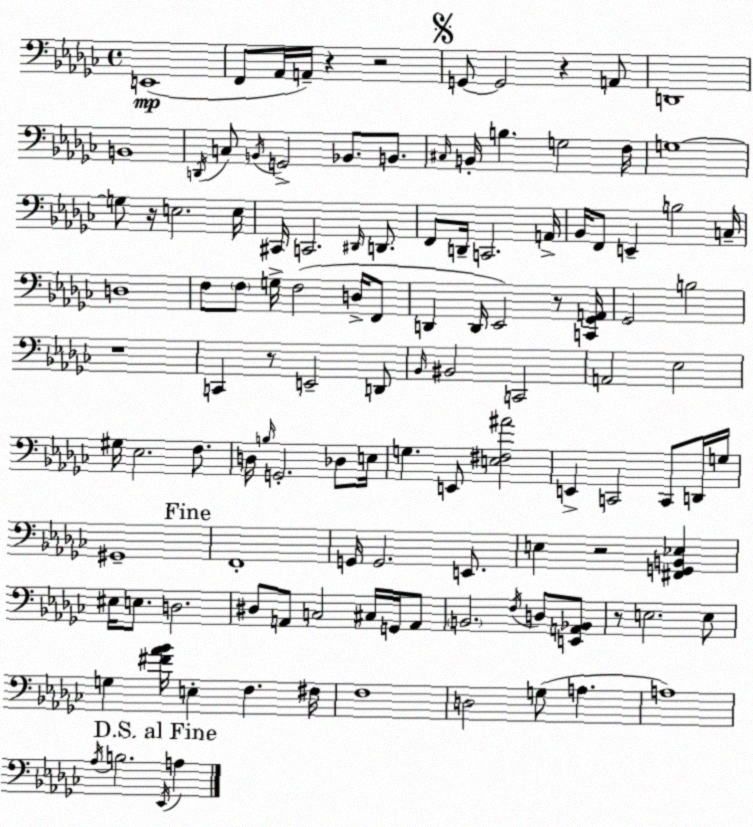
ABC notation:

X:1
T:
M:C
L:1/8
K:Ebm clef=bass
(!mp!=E,,8 | F,, A,,/2 !tenuto!=A,,/2) z2 z4 !segno!| =G,,- =G,,4 z2 =A,, | =D,,8 |
=B,,8 | {/=D,,/2} =C, {/=B,,/2} !accent!=G,,4 _B,,3/2 =B,,3/2 | {^C,/2} .=B,,/2 =B,3 =G,4 F,/2 | =G,8- |
=G, z/2 =E,6 =E,/2 | ^C,,/2 =C,,6 {^D,,/2} =D,,3/2 | F,, !tenuto!=D,,/2 =C,,6 !accent!=A,,/2 | B,,/2 F,, !tenuto!=E,,2 =B,4 !tenuto!=C,/2 |
=D,8 | F, F, !accent!=G,/2 (F,4 !accent!=D,/2 F,, | =D,,2 =D,,/2 E,,4) z [=C,,G,,=A,,]/2 | G,,4 =B,4 |
z8 | =C,,2 z !tenuto!=E,,4 =D,, | {B,,/2} ^B,,4 =C,,4 | =A,,4 E,4 |
^G,/2 E,6 F,3/2 | =D,/2 {=B,/2} .=G,,6 _D, =E,/2 | =G,3 =E,, [=E,^F,^A]4 | !accent!=E,,2 =C,,4 =C,, =D,,/2 =G,/2 |
!tenuto!^G,,8 "^Fine"| .F,,8 | =G,,/2 =G,,6 =E,,3/2 | =E,2 z4 [^F,,=G,,=B,,_E,]2 |
^E,/2 =E,3/2 =D,6 | ^D, =A,, =C,4 ^C,/2 =G,,/2 =A,, | =B,,6 {/F,/2} =D, [=E,,=A,,_B,,] | z =E,6 =E, |
=G,2 [^FAB]/2 .=E,2 =F,3 ^F,/2 | F,8 | =D,4 (=G, =A,3 | =A,8) |
{/A,/2} =B,6 {/E,,/2} =A,2 "^D.S. al Fine"|]